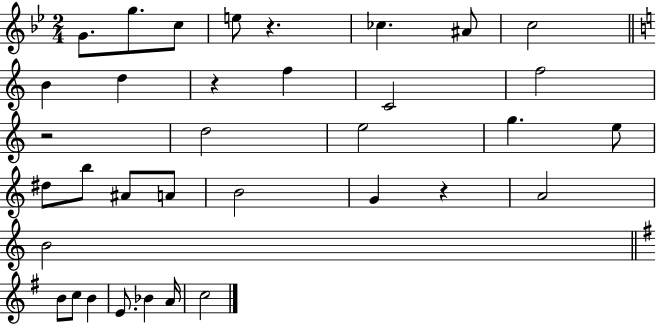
X:1
T:
M:2/4
L:1/8
K:Bb
G3/2 g3/2 c | =e z3 | _c3 ^A | c4 ||
K:C
B2 d2 | z2 f2 | C4 | f4 |
z4 | d4 | e4 | g3 e |
^d b ^A =A | B4 | G2 z2 | A4 |
B4 ||
K:G
B c B2 | E3/2 _B2 A/2 | c4 |]